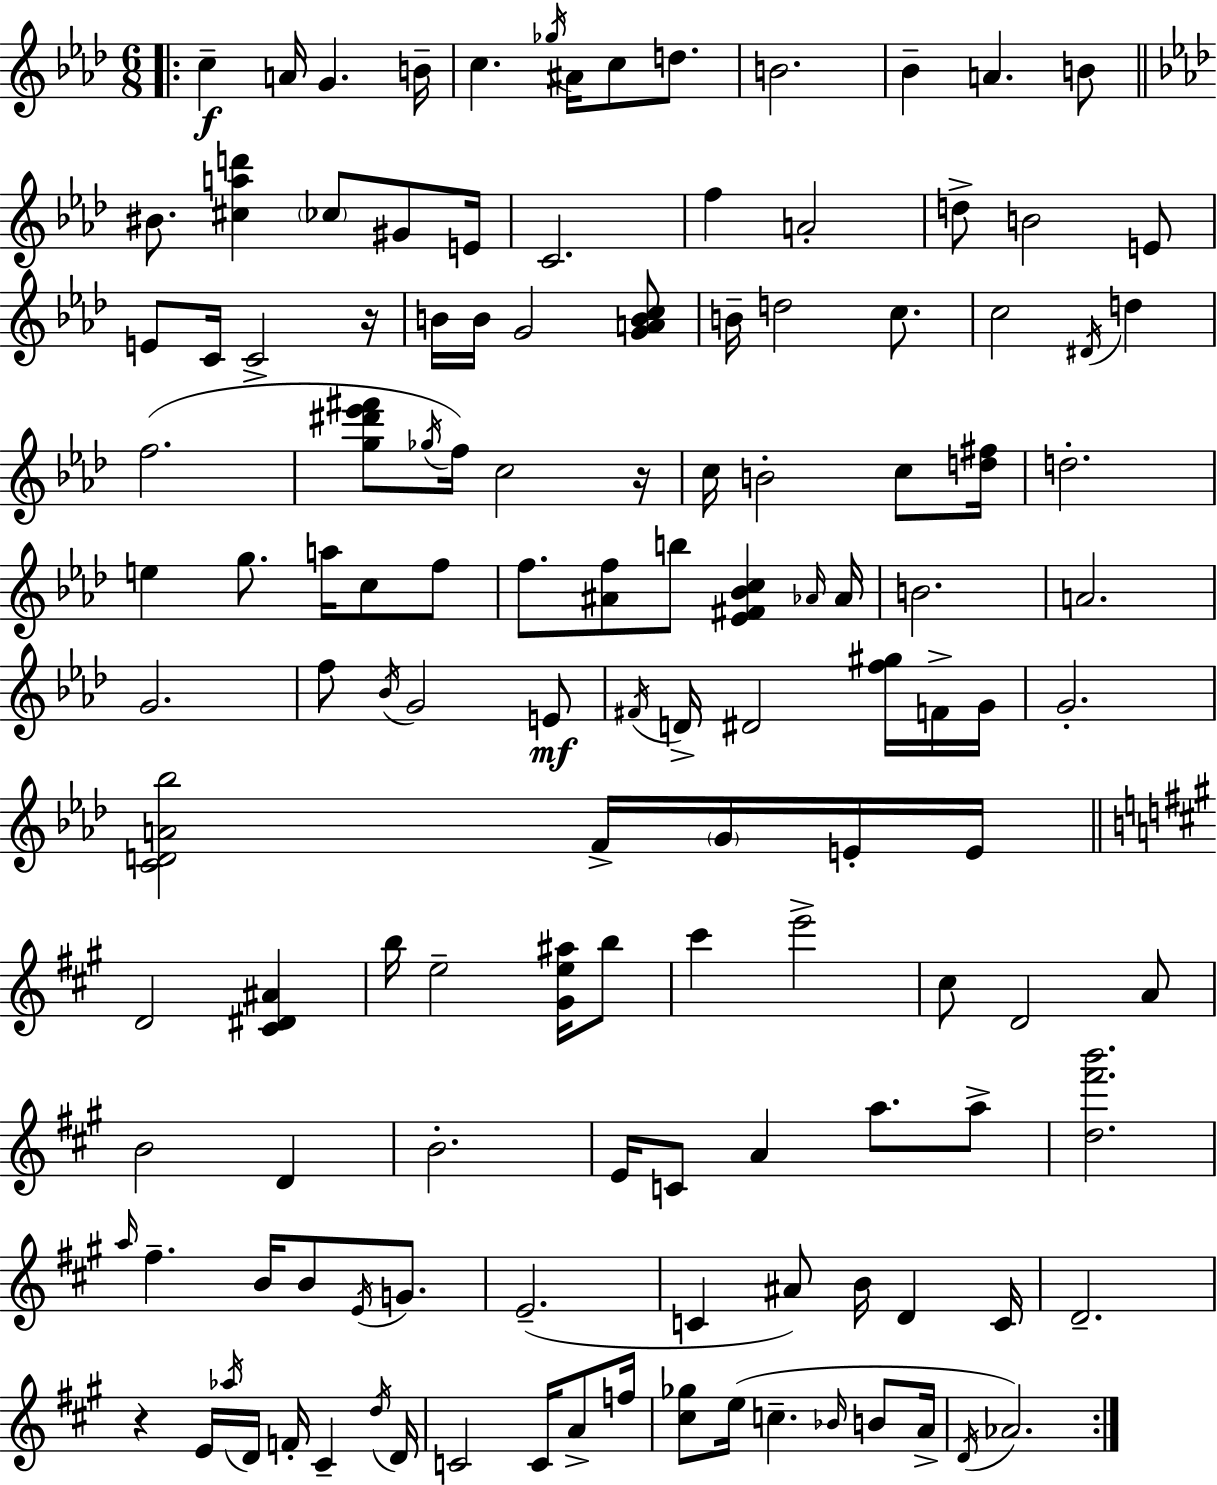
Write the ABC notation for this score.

X:1
T:
M:6/8
L:1/8
K:Ab
|: !f!!tenuto!c2 =A/2 G3 !tenuto!=B/2 | c3 {/_g/2} ^A/2 c =d3/2 | =B6 | !tenuto!B2 =A3 =B ||
K:Fm
^B3/2 [^c=a=d']2 _c ^G =E/2 | C6 | f2 .=A4 | !accent!=d =B4 =E |
=E C/2 !accent!C4 z/2 | =B/2 =B/2 G4 [G=A=Bc] | !tenuto!=B/2 =d4 c3/2 | c4 {/^D/2} =d2 |
(f6 | [g^d'e'^f'] {/_g/2} =f/2) c4 z/2 | c/2 .=B4 c [=d^f]/2 | .=d6 |
=e2 g3/2 =a/2 c f | f3/2 [^Af] =b [E^F_Bc]2 {_A/2} _A/2 | =B6 | =A6 |
G6 | f {/B/2} G4 !mf!=E | {/^F/2} !accent!=D/2 ^D4 [=f^g]/2 !accent!=F/2 =G/2 | .G6 |
[C=D=Ab]4 !accent!F/2 G/2 .=E/2 =E/2 ||
K:A
D4 [C^D^A]2 | b/2 !tenuto!e4 [Ge^a]/2 b | c'2 !accent!e'4 | c D4 A |
B4 D2 | .B6 | E/2 =C A2 a3/2 !accent!a | [df'b']6 |
{a/2} !tenuto!f3 B/2 B {/E/2} =G3/2 | (!tenuto!E6 | =C2 ^A) B/2 D2 =C/2 | !tenuto!D6 |
z2 E/2 {/_a/2} D/2 .=F/2 !tenuto!C2 {/d/2} D/2 | =C4 =C/2 !accent!A =f/2 | [c_g] (e/2 !tenuto!=c3 {_B/2} =B !accent!A/2 | {/D/2} _A6) :|